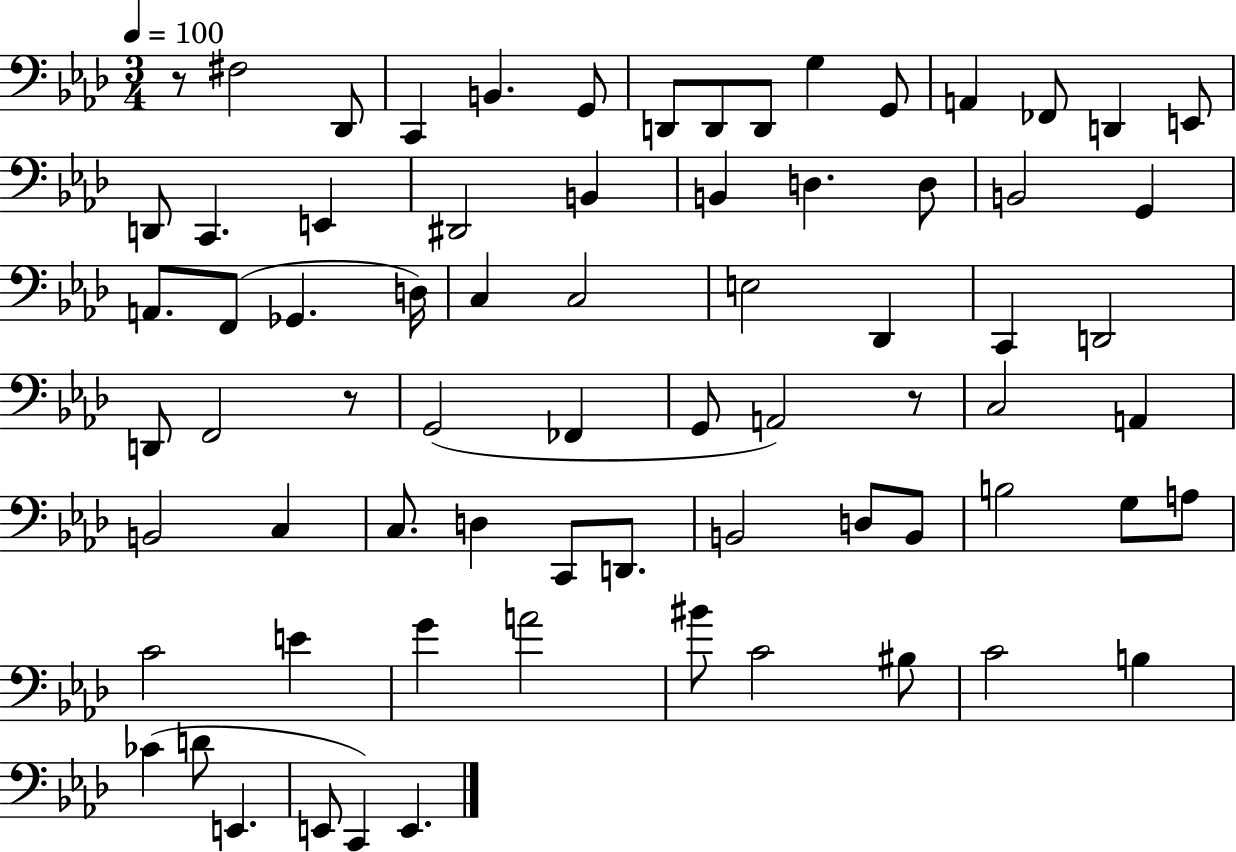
X:1
T:
M:3/4
L:1/8
Q:1/4=100
K:Ab clef=bass
z ^F,4 D,, | C,,2 =B,,3 G,, | =D,, =D,, =D,, G,2 G,, | =A,,2 _F,, =D,,2 =E,, |
=D,, C,,3 =E,,2 | ^D,,4 =B,,2 | =B,,2 =D,3 =D, | =B,,4 G,,2 |
=A,,3/2 (F,, _G,,3 =D,/2) | C,2 C,4 | =E,4 D,,2 | C,,2 =D,,4 |
=D,, F,,4 z | (G,,4 _F,,2 | G,, =A,,4) z | C,4 =A,,2 |
=B,,4 C,2 | C,3/2 =D,2 C,, =D,,3/2 | =B,,4 =D, =B,, | =B,4 G, =A, |
C4 =E2 | G2 =A4 | ^B C4 ^B, | C4 =B,2 |
(_C2 =D =E,,3 | =E,, C,,2) =E,,3 |]